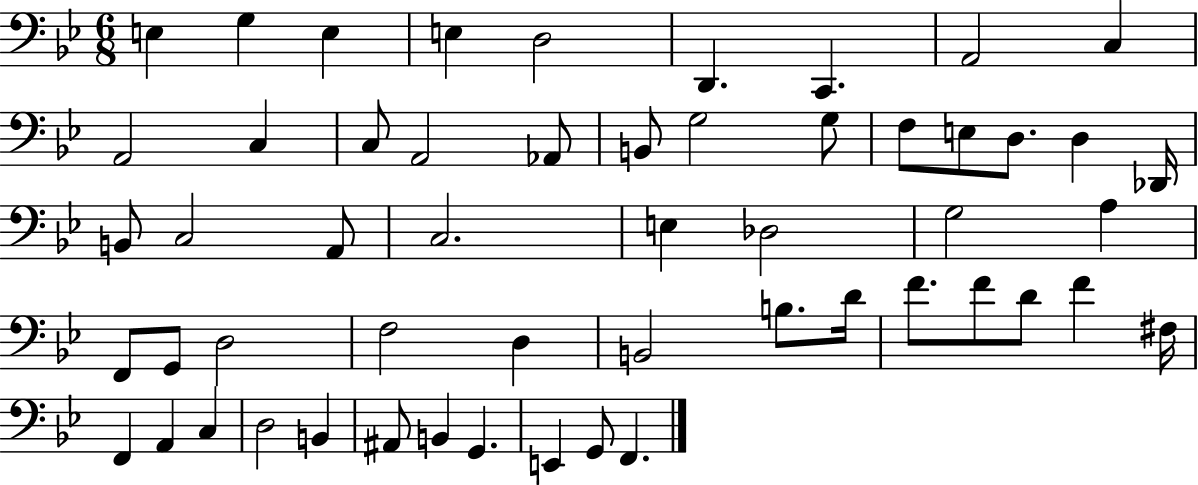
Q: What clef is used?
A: bass